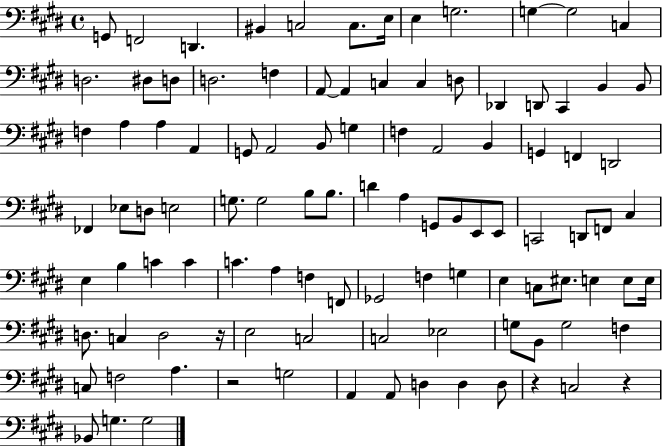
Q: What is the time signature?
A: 4/4